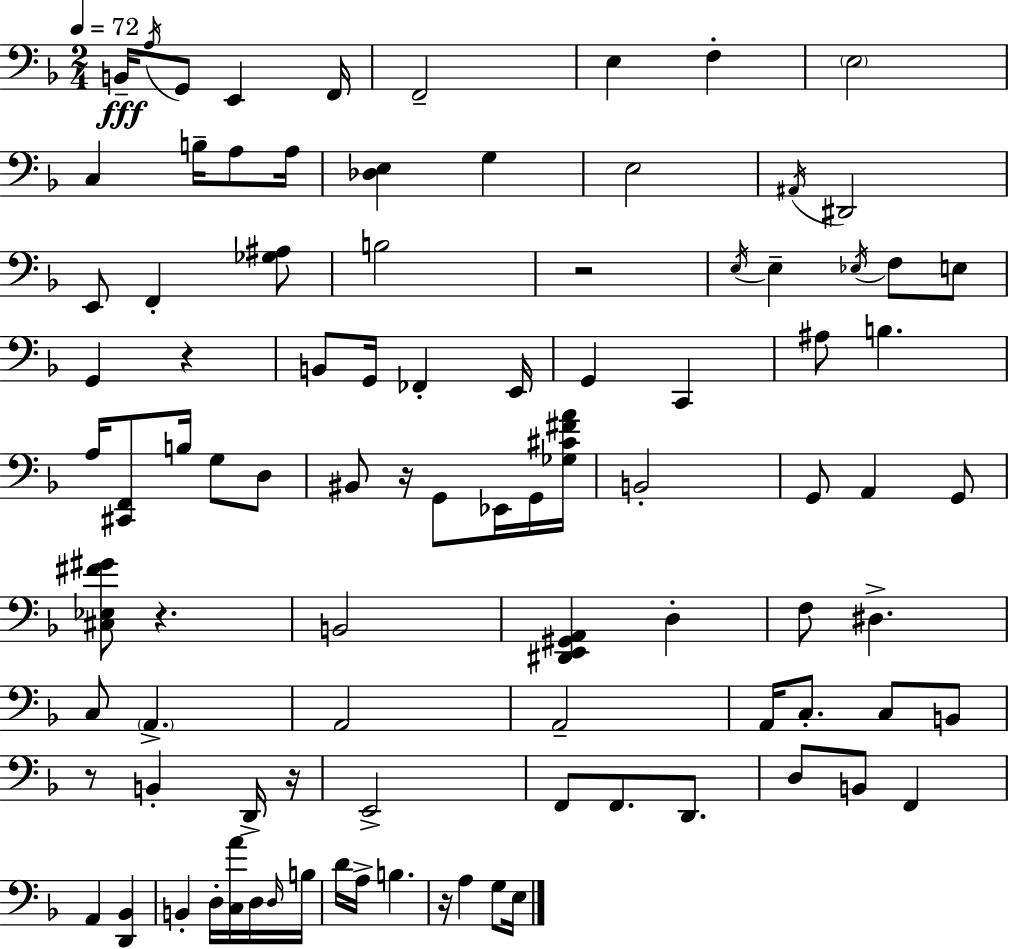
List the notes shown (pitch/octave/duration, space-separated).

B2/s {A3/s} G2/e E2/q F2/s F2/h E3/q F3/q E3/h C3/q B3/s A3/e A3/s [Db3,E3]/q G3/q E3/h {A#2/s} D#2/h E2/e F2/q [Gb3,A#3]/e B3/h R/h {E3/s} E3/q {Eb3/s} F3/e E3/e G2/q R/q B2/e G2/s Fb2/q E2/s G2/q C2/q A#3/e B3/q. A3/s [C#2,F2]/e B3/s G3/e D3/e B#2/e R/s G2/e Eb2/s G2/s [Gb3,C#4,F#4,A4]/s B2/h G2/e A2/q G2/e [C#3,Eb3,F#4,G#4]/e R/q. B2/h [D#2,E2,G#2,A2]/q D3/q F3/e D#3/q. C3/e A2/q. A2/h A2/h A2/s C3/e. C3/e B2/e R/e B2/q D2/s R/s E2/h F2/e F2/e. D2/e. D3/e B2/e F2/q A2/q [D2,Bb2]/q B2/q D3/s [C3,A4]/s D3/s {D3/s} B3/s D4/s A3/s B3/q. R/s A3/q G3/e E3/s